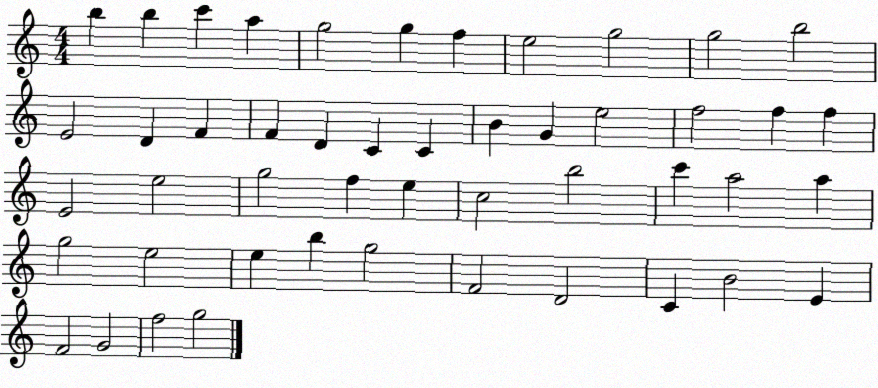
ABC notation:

X:1
T:
M:4/4
L:1/8
K:C
b2 b2 c'2 a2 | g4 g2 f2 | e4 g4 | g4 b4 |
E4 D2 F2 | F2 D2 C2 C2 | B2 G2 e4 | f4 f2 f2 |
E4 e4 | g4 f2 e2 | c4 b4 | c'2 a4 a2 |
g4 e4 | e2 b2 g4 | F4 D4 | C2 B4 E2 |
F4 G4 | f4 g4 |]